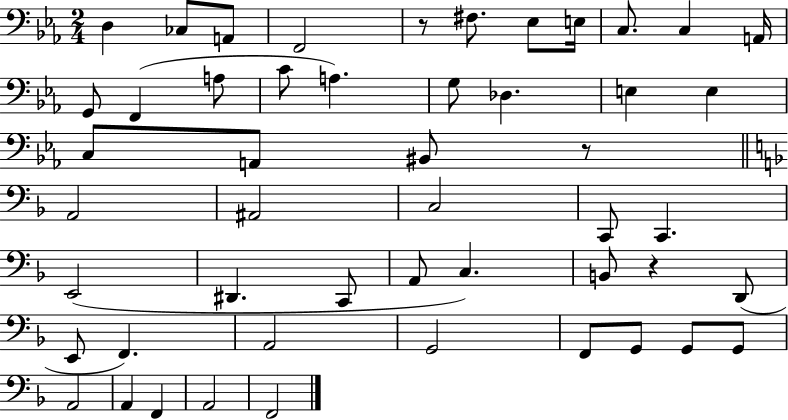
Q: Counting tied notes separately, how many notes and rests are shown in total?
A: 50